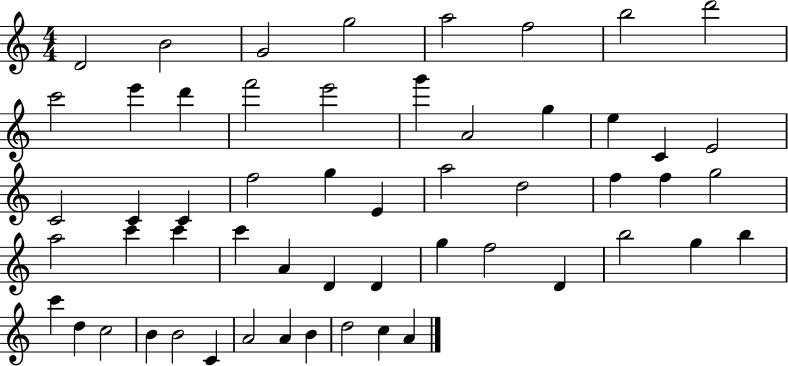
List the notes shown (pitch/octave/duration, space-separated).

D4/h B4/h G4/h G5/h A5/h F5/h B5/h D6/h C6/h E6/q D6/q F6/h E6/h G6/q A4/h G5/q E5/q C4/q E4/h C4/h C4/q C4/q F5/h G5/q E4/q A5/h D5/h F5/q F5/q G5/h A5/h C6/q C6/q C6/q A4/q D4/q D4/q G5/q F5/h D4/q B5/h G5/q B5/q C6/q D5/q C5/h B4/q B4/h C4/q A4/h A4/q B4/q D5/h C5/q A4/q